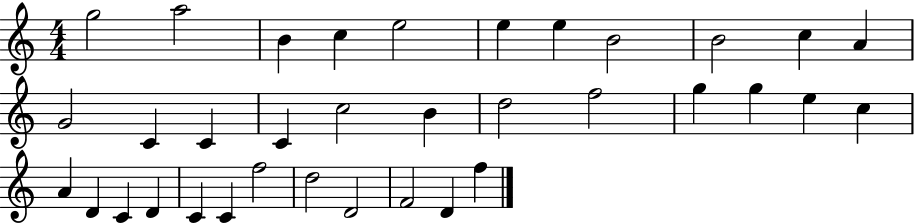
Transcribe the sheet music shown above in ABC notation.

X:1
T:
M:4/4
L:1/8
K:C
g4 a4 | B2 c2 e4 | e2 e2 B4 | B4 c2 A2 |
G4 C2 C2 | C2 c4 B2 | d4 f4 | g2 g2 e2 c2 |
A2 D2 C2 D2 | C2 C2 f4 | d4 D4 | F4 D2 f2 |]